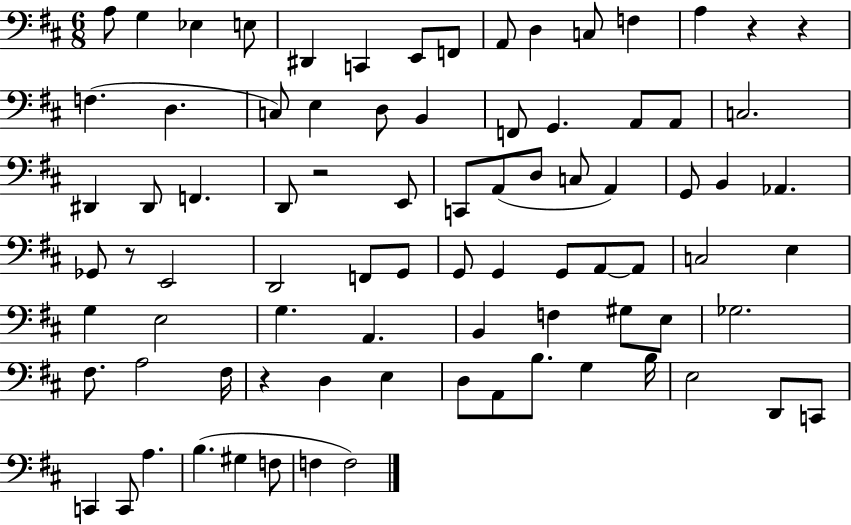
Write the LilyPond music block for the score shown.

{
  \clef bass
  \numericTimeSignature
  \time 6/8
  \key d \major
  a8 g4 ees4 e8 | dis,4 c,4 e,8 f,8 | a,8 d4 c8 f4 | a4 r4 r4 | \break f4.( d4. | c8) e4 d8 b,4 | f,8 g,4. a,8 a,8 | c2. | \break dis,4 dis,8 f,4. | d,8 r2 e,8 | c,8 a,8( d8 c8 a,4) | g,8 b,4 aes,4. | \break ges,8 r8 e,2 | d,2 f,8 g,8 | g,8 g,4 g,8 a,8~ a,8 | c2 e4 | \break g4 e2 | g4. a,4. | b,4 f4 gis8 e8 | ges2. | \break fis8. a2 fis16 | r4 d4 e4 | d8 a,8 b8. g4 b16 | e2 d,8 c,8 | \break c,4 c,8 a4. | b4.( gis4 f8 | f4 f2) | \bar "|."
}